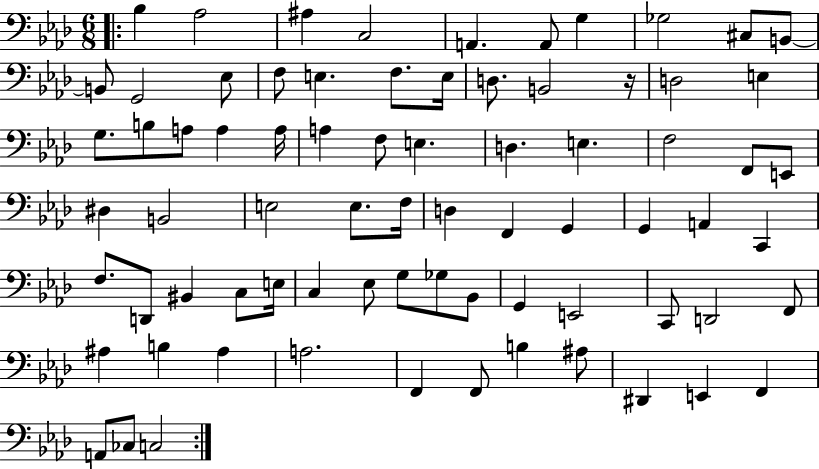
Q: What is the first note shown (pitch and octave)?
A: Bb3